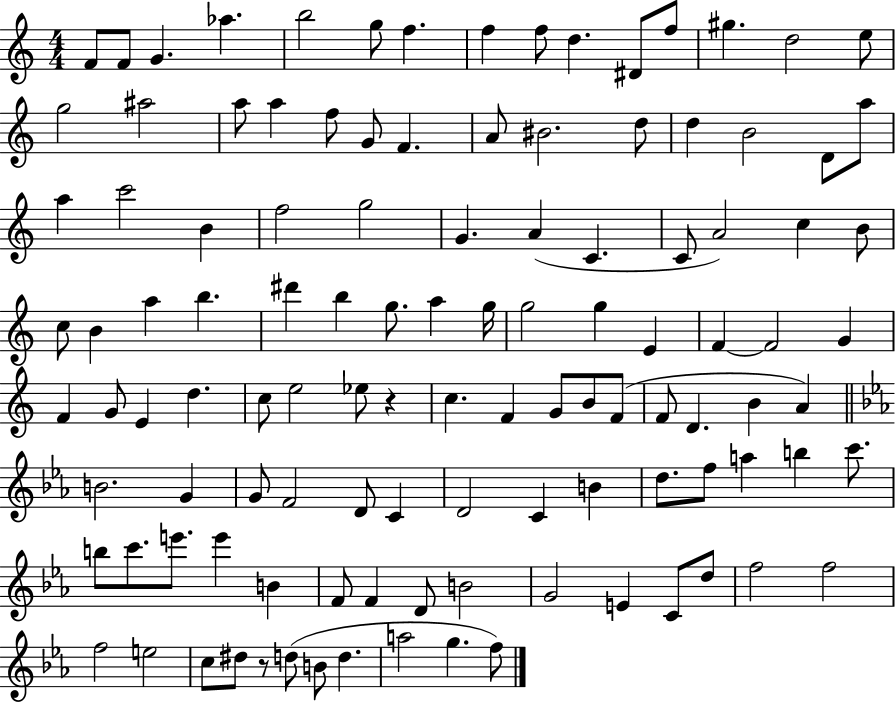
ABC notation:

X:1
T:
M:4/4
L:1/8
K:C
F F G3 _a3 | b4 g f3 | f2 f d3 ^D f | ^g3 d4 e |
g4 ^a4 | a a2 f G F3 | A ^B6 d | d2 B4 D a |
a2 c'4 B2 | f4 g4 | G3 (A2 C3 | C A4) c2 B |
c B2 a2 b3 | ^d'2 b2 g3/2 a2 g/2 | g4 g2 E2 | F2- F4 G2 |
F2 G E2 d3 | c e4 _e z2 | c3 F2 G B (F | F D3 B2 A2) ||
K:Eb
=B6 G2 | G F4 D C2 | D4 C2 =B2 | d3/2 f =a2 =b2 c'3/2 |
=b c'3/2 =e'3/2 =e'2 =B2 | F F2 D =B4 | G4 =E2 C d | f4 f4 |
f4 =e4 | c ^d z (=d =B =d3 | =a4 g3 f) |]